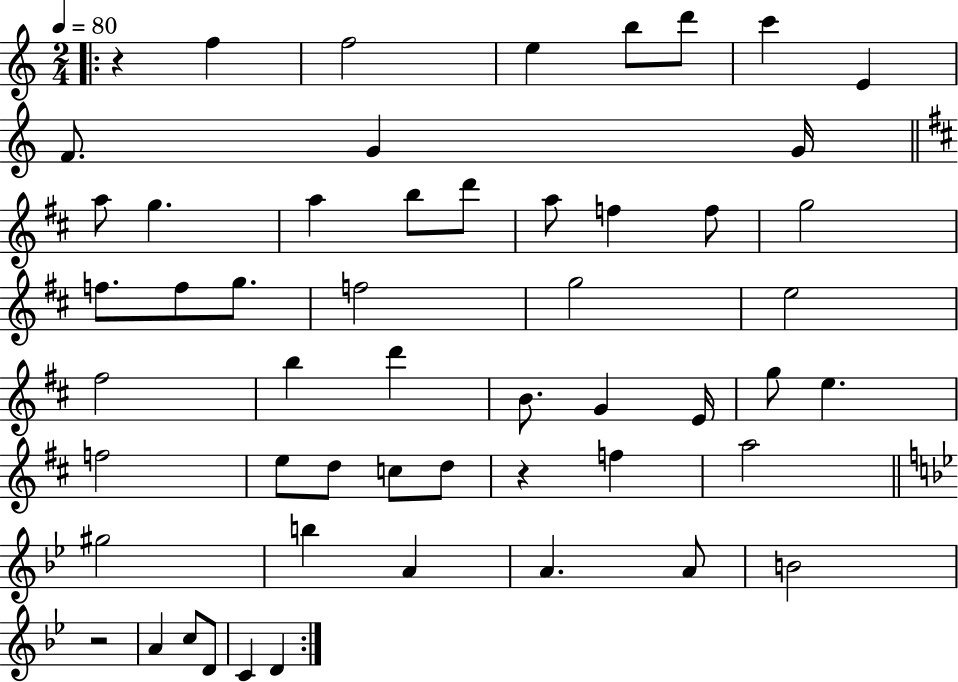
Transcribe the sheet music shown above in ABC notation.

X:1
T:
M:2/4
L:1/8
Q:1/4=80
K:C
|: z2 f2 | f4 | e2 b d' | c'2 E2 |
F3/2 G2 G/2 ||
K:D
a g3 | a2 b d' | a =f2 =f | g4 |
=f3/2 =f g3/2 | =f4 | g4 | e4 |
f4 | b2 d'2 | B3/2 G2 E/2 | g e3 |
=f4 | e d =c d | z2 =f2 | a4 ||
K:Bb
^g4 | =b2 A2 | A3 A | =B4 |
z4 | A2 c D | C2 D2 :|